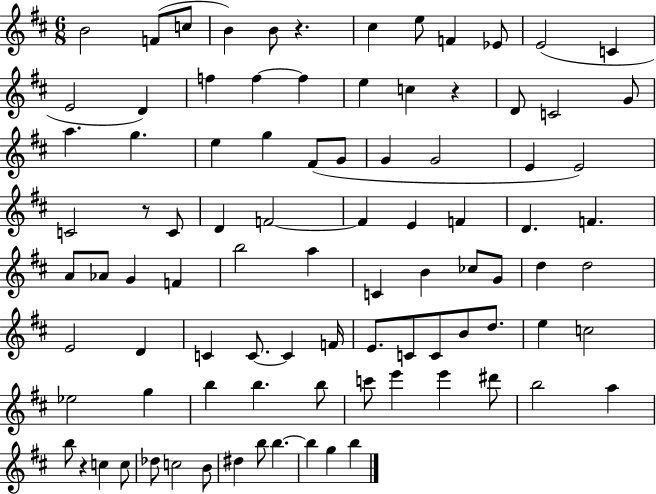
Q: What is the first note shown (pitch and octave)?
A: B4